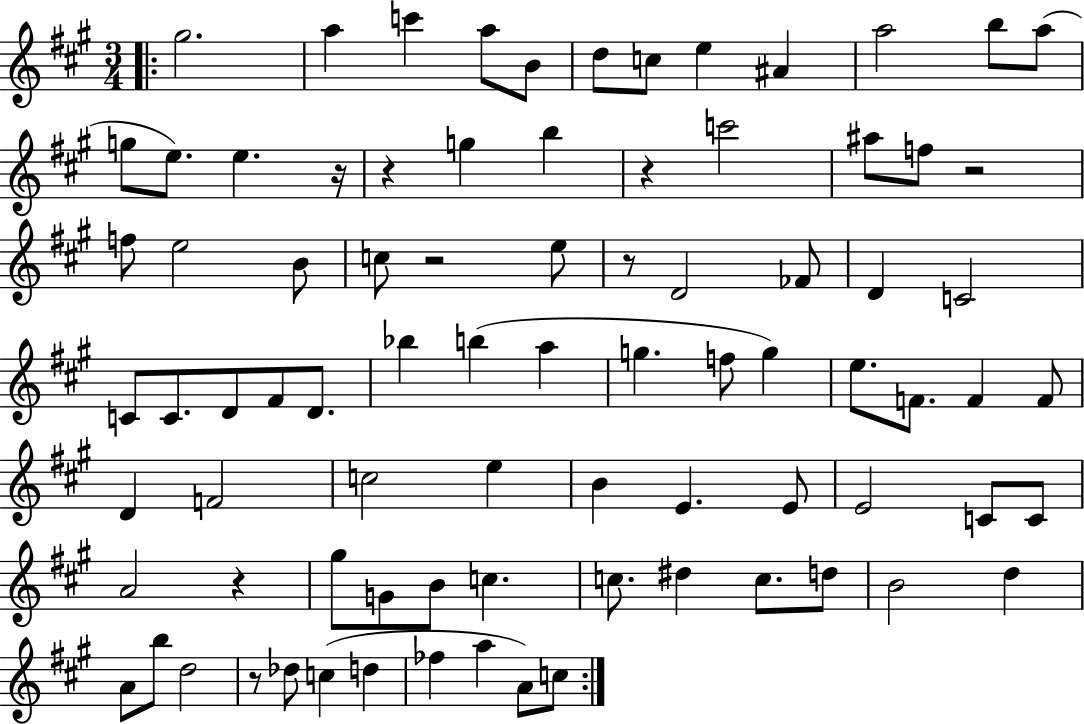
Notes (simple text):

G#5/h. A5/q C6/q A5/e B4/e D5/e C5/e E5/q A#4/q A5/h B5/e A5/e G5/e E5/e. E5/q. R/s R/q G5/q B5/q R/q C6/h A#5/e F5/e R/h F5/e E5/h B4/e C5/e R/h E5/e R/e D4/h Fb4/e D4/q C4/h C4/e C4/e. D4/e F#4/e D4/e. Bb5/q B5/q A5/q G5/q. F5/e G5/q E5/e. F4/e. F4/q F4/e D4/q F4/h C5/h E5/q B4/q E4/q. E4/e E4/h C4/e C4/e A4/h R/q G#5/e G4/e B4/e C5/q. C5/e. D#5/q C5/e. D5/e B4/h D5/q A4/e B5/e D5/h R/e Db5/e C5/q D5/q Fb5/q A5/q A4/e C5/e